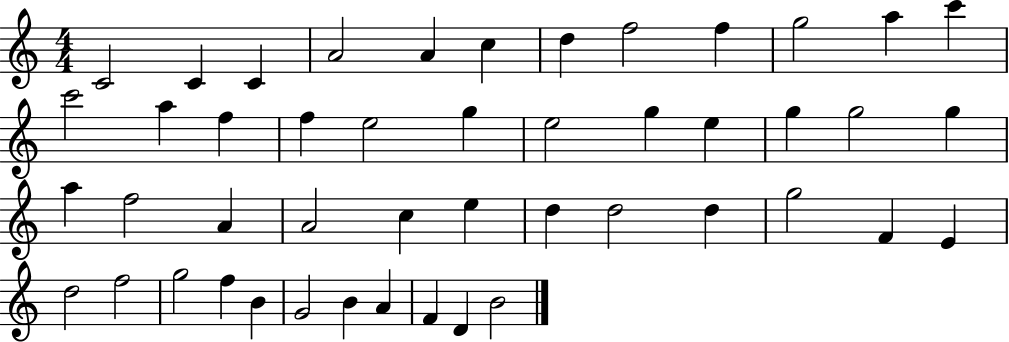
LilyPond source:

{
  \clef treble
  \numericTimeSignature
  \time 4/4
  \key c \major
  c'2 c'4 c'4 | a'2 a'4 c''4 | d''4 f''2 f''4 | g''2 a''4 c'''4 | \break c'''2 a''4 f''4 | f''4 e''2 g''4 | e''2 g''4 e''4 | g''4 g''2 g''4 | \break a''4 f''2 a'4 | a'2 c''4 e''4 | d''4 d''2 d''4 | g''2 f'4 e'4 | \break d''2 f''2 | g''2 f''4 b'4 | g'2 b'4 a'4 | f'4 d'4 b'2 | \break \bar "|."
}